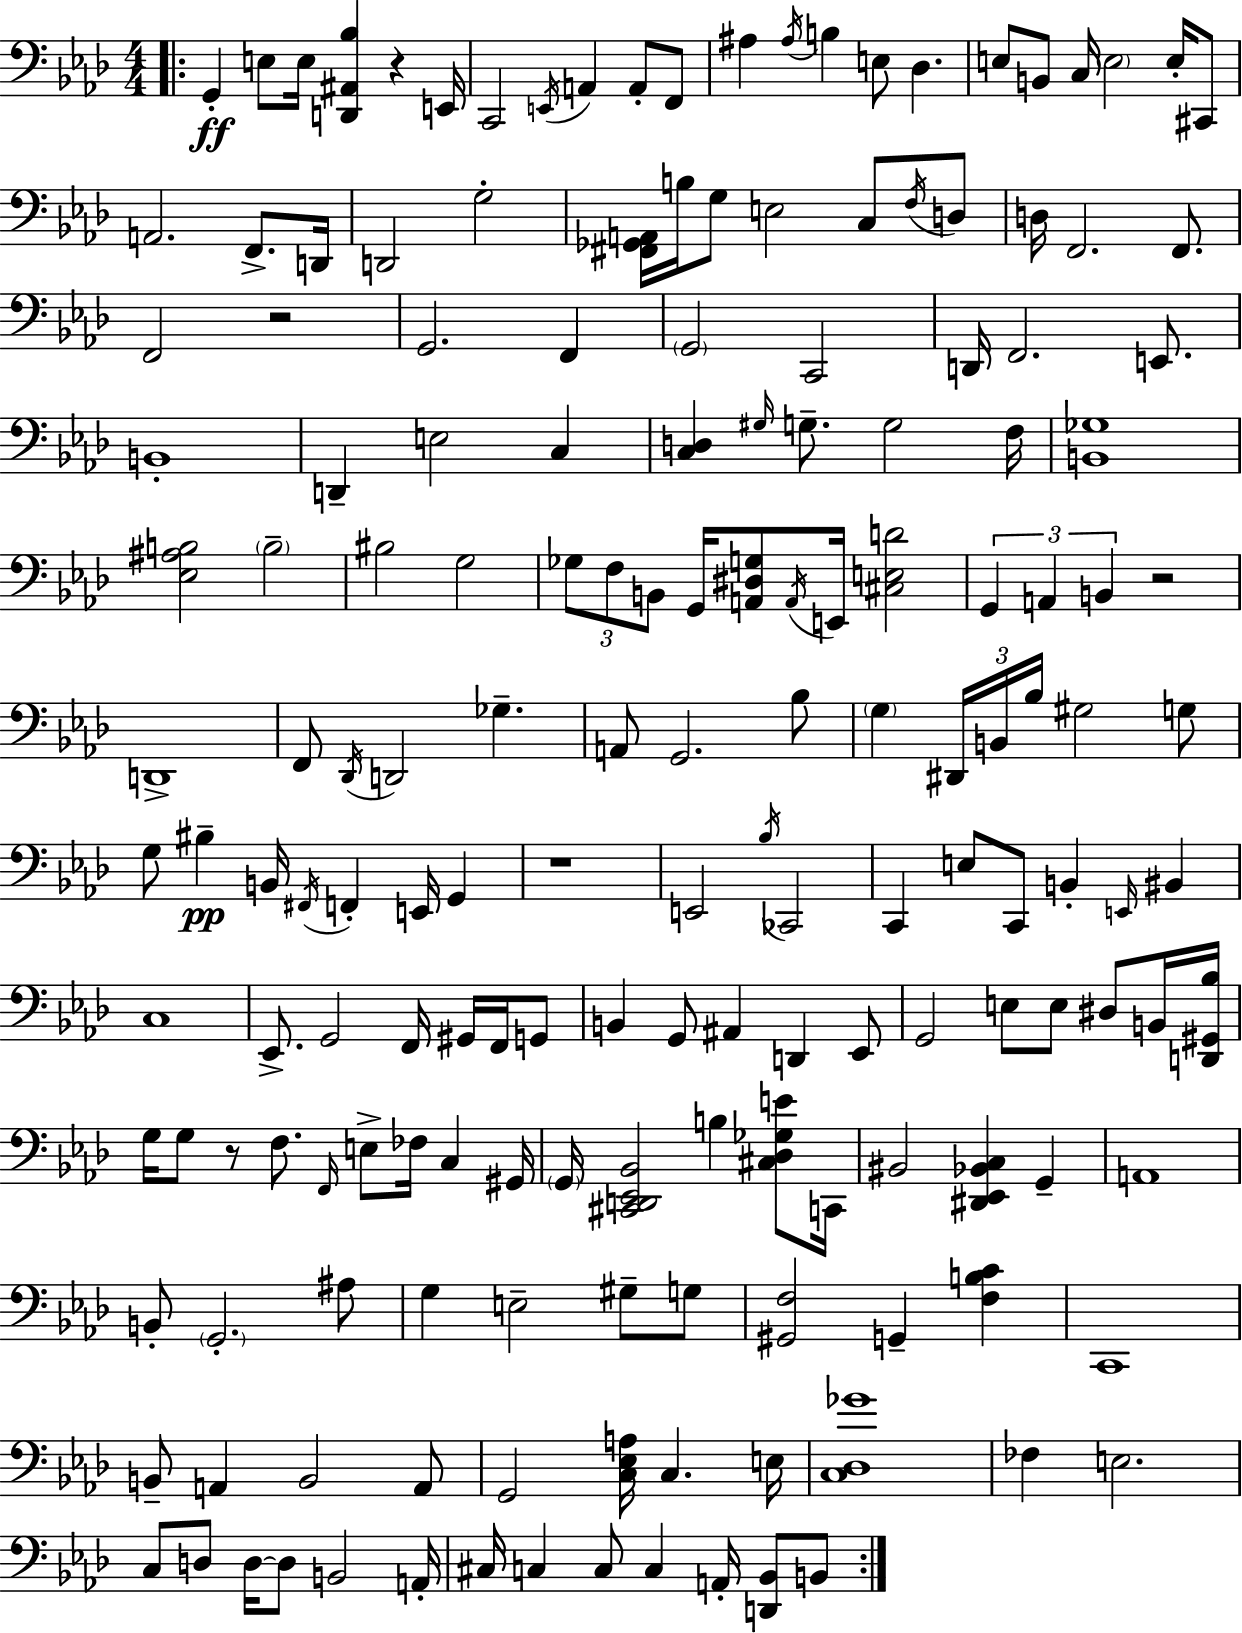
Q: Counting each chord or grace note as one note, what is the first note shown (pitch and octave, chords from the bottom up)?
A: G2